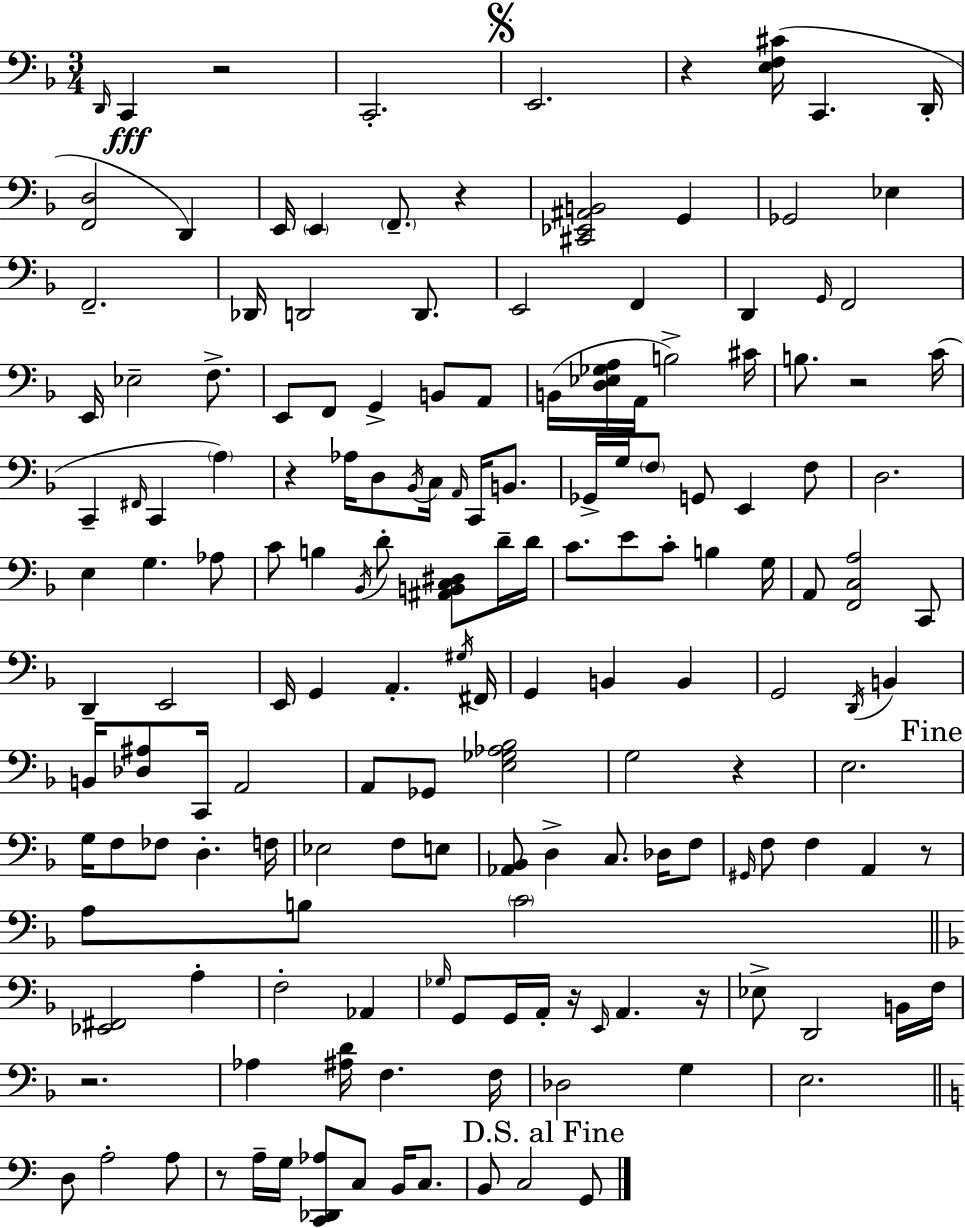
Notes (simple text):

{D2/s} C2/q R/h C2/h. E2/h. R/q [E3,F3,C#4]/s C2/q. D2/s [F2,D3]/h D2/q E2/s E2/q F2/e. R/q [C#2,Eb2,A#2,B2]/h G2/q Gb2/h Eb3/q F2/h. Db2/s D2/h D2/e. E2/h F2/q D2/q {G2/s} F2/h E2/s Eb3/h F3/e. E2/e F2/e G2/q B2/e A2/e B2/s [D3,Eb3,Gb3,A3]/s A2/s B3/h C#4/s B3/e. R/h C4/s C2/q {F#2/s} C2/q A3/q R/q Ab3/s D3/e {Bb2/s} C3/s {A2/s} C2/s B2/e. Gb2/s G3/s F3/e G2/e E2/q F3/e D3/h. E3/q G3/q. Ab3/e C4/e B3/q {Bb2/s} D4/e [A#2,B2,C3,D#3]/e D4/s D4/s C4/e. E4/e C4/e B3/q G3/s A2/e [F2,C3,A3]/h C2/e D2/q E2/h E2/s G2/q A2/q. {G#3/s} F#2/s G2/q B2/q B2/q G2/h {D2/s} B2/q B2/s [Db3,A#3]/e C2/s A2/h A2/e Gb2/e [E3,Gb3,Ab3,Bb3]/h G3/h R/q E3/h. G3/s F3/e Fb3/e D3/q. F3/s Eb3/h F3/e E3/e [Ab2,Bb2]/e D3/q C3/e. Db3/s F3/e {G#2/s} F3/e F3/q A2/q R/e A3/e B3/e C4/h [Eb2,F#2]/h A3/q F3/h Ab2/q {Gb3/s} G2/e G2/s A2/s R/s {E2/s} A2/q. R/s Eb3/e D2/h B2/s F3/s R/h. Ab3/q [A#3,D4]/s F3/q. F3/s Db3/h G3/q E3/h. D3/e A3/h A3/e R/e A3/s G3/s [C2,Db2,Ab3]/e C3/e B2/s C3/e. B2/e C3/h G2/e